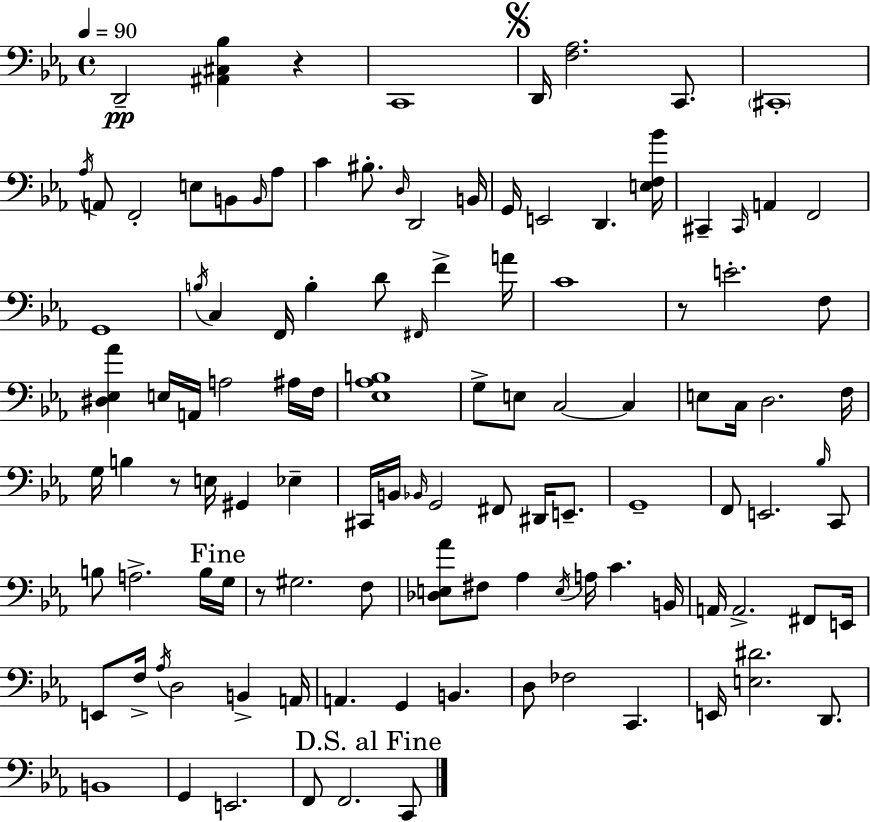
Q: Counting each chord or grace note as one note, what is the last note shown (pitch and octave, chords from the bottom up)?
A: C2